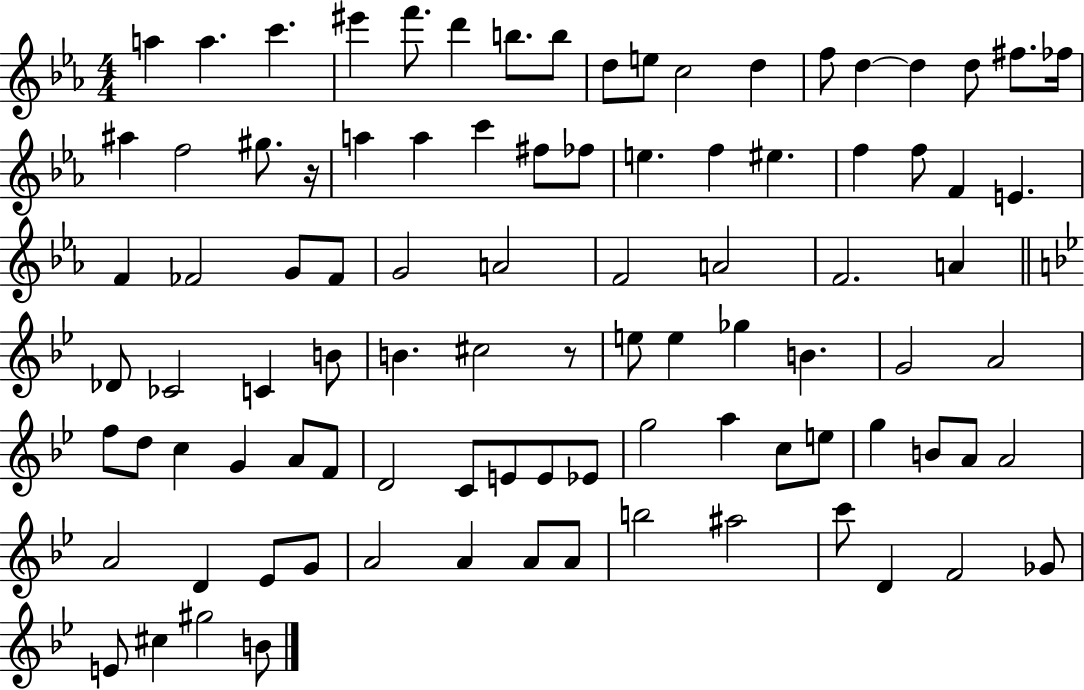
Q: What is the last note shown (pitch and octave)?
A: B4